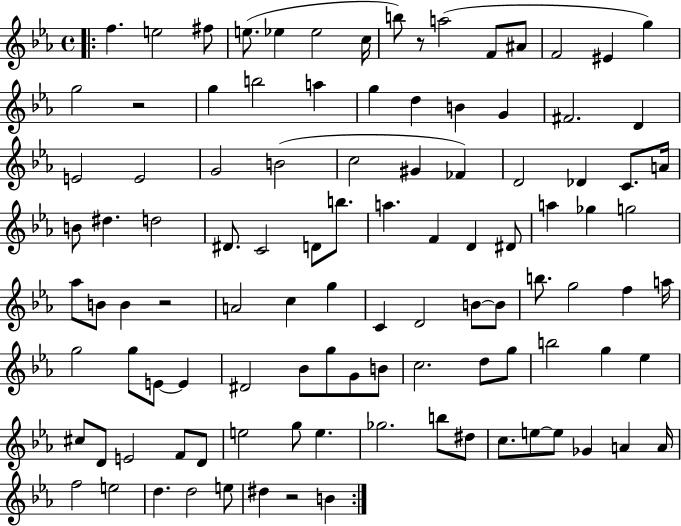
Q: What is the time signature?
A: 4/4